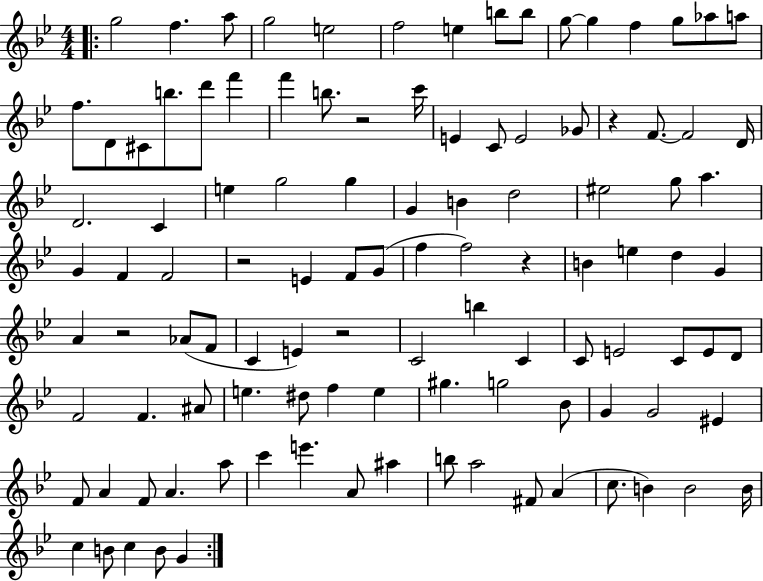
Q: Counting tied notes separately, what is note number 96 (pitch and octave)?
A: B4